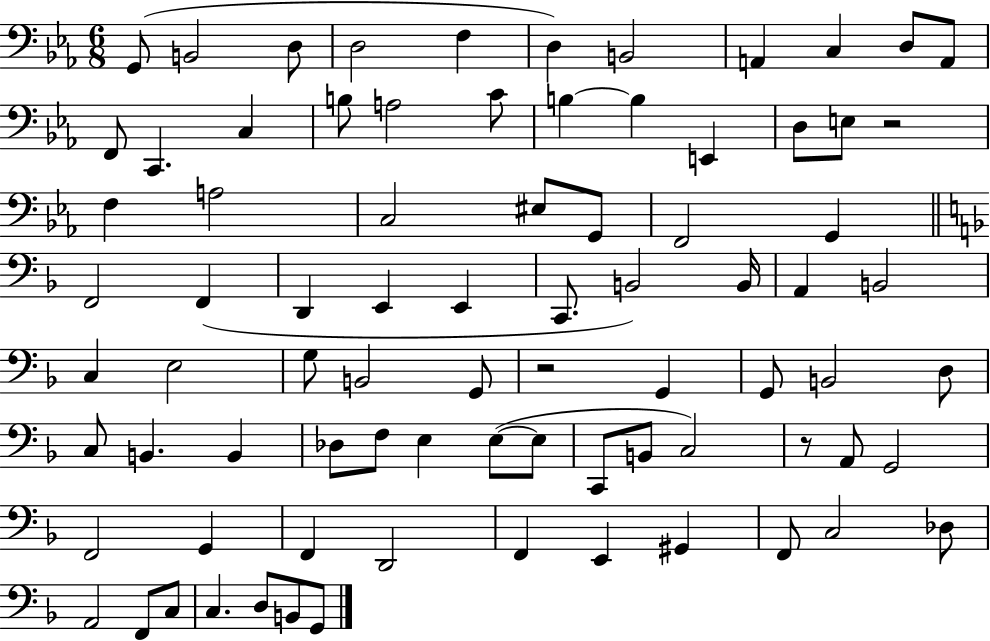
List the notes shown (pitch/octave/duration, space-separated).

G2/e B2/h D3/e D3/h F3/q D3/q B2/h A2/q C3/q D3/e A2/e F2/e C2/q. C3/q B3/e A3/h C4/e B3/q B3/q E2/q D3/e E3/e R/h F3/q A3/h C3/h E#3/e G2/e F2/h G2/q F2/h F2/q D2/q E2/q E2/q C2/e. B2/h B2/s A2/q B2/h C3/q E3/h G3/e B2/h G2/e R/h G2/q G2/e B2/h D3/e C3/e B2/q. B2/q Db3/e F3/e E3/q E3/e E3/e C2/e B2/e C3/h R/e A2/e G2/h F2/h G2/q F2/q D2/h F2/q E2/q G#2/q F2/e C3/h Db3/e A2/h F2/e C3/e C3/q. D3/e B2/e G2/e